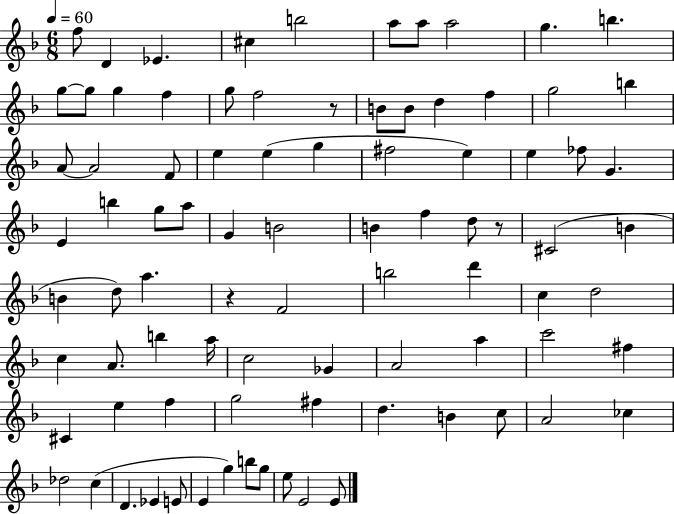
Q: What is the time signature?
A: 6/8